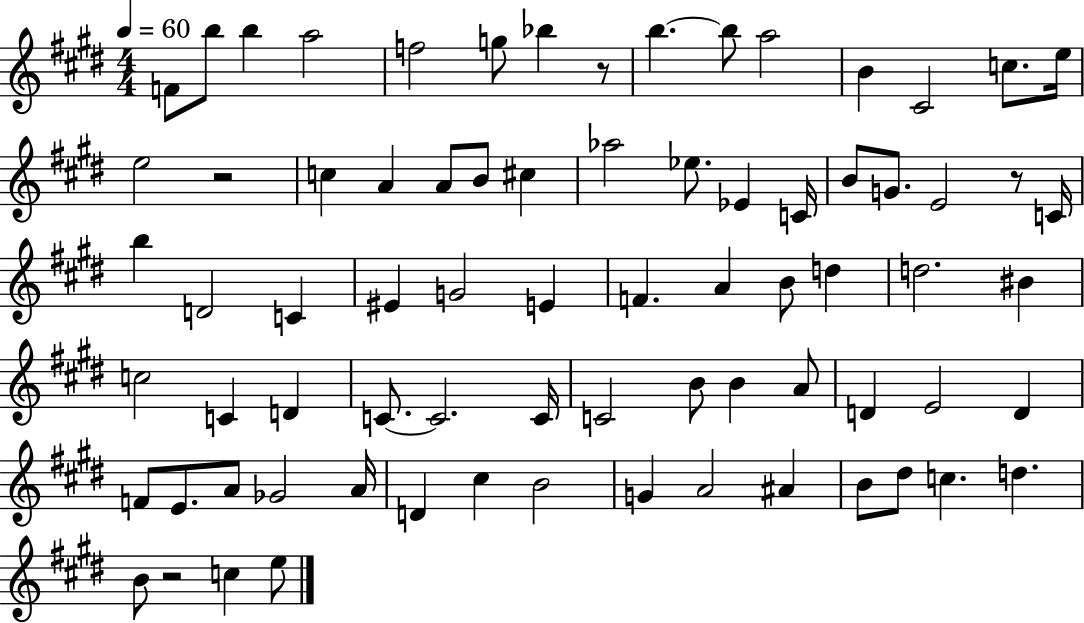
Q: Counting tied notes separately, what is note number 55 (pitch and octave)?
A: E4